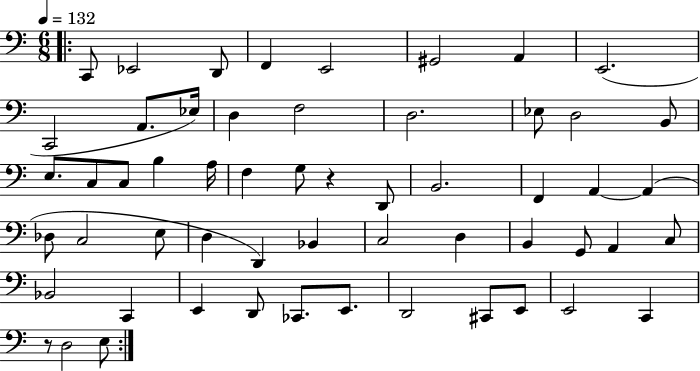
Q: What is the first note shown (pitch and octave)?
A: C2